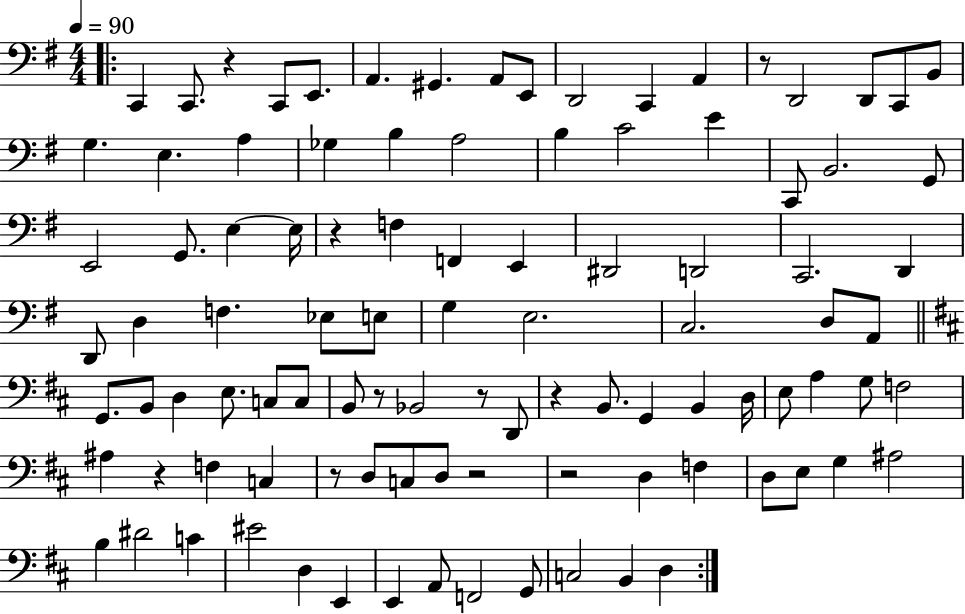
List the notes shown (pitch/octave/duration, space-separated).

C2/q C2/e. R/q C2/e E2/e. A2/q. G#2/q. A2/e E2/e D2/h C2/q A2/q R/e D2/h D2/e C2/e B2/e G3/q. E3/q. A3/q Gb3/q B3/q A3/h B3/q C4/h E4/q C2/e B2/h. G2/e E2/h G2/e. E3/q E3/s R/q F3/q F2/q E2/q D#2/h D2/h C2/h. D2/q D2/e D3/q F3/q. Eb3/e E3/e G3/q E3/h. C3/h. D3/e A2/e G2/e. B2/e D3/q E3/e. C3/e C3/e B2/e R/e Bb2/h R/e D2/e R/q B2/e. G2/q B2/q D3/s E3/e A3/q G3/e F3/h A#3/q R/q F3/q C3/q R/e D3/e C3/e D3/e R/h R/h D3/q F3/q D3/e E3/e G3/q A#3/h B3/q D#4/h C4/q E#4/h D3/q E2/q E2/q A2/e F2/h G2/e C3/h B2/q D3/q